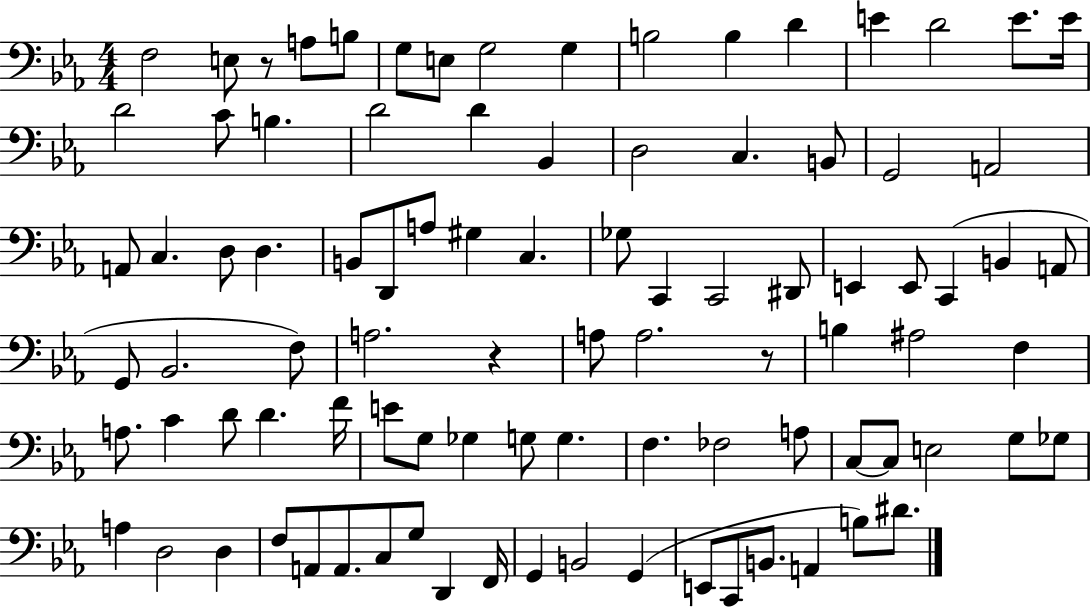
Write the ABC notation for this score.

X:1
T:
M:4/4
L:1/8
K:Eb clef=bass
F,4 =E, z =A, =B, | G, =E, G,4 G,2 | =B,4 =B,2 D2 | =E2 D4 =E3/2 =E/2 |
D4 C =B,3 | D4 D2 B,,2 | D,4 C,3 =B,, | G,,4 =A,,4 |
=A,, C,3 D, D,3 | =B,, D,, =A, ^G,2 C,3 | _G, C,,2 C,,4 ^D,, | =E,,2 =E,, (C,,2 =B,,2 =A,, |
G,, B,,6 F,) | =A,6 z2 | =A, =A,6 z | =B,2 ^A,4 F,2 |
=A,3/2 C2 D D3 F/2 | =E G, _G,2 =G, =G,3 | F,3 _F,4 =A, | C,- C, =E,4 G, _G, |
=A,2 D,4 D,2 | F, =A,, =A,,3/2 C, G, D,,2 F,,/2 | G,,2 =B,,4 (G,,2 | =E,, C,, =B,,3/2 =A,,2 =B,) ^D3/2 |]